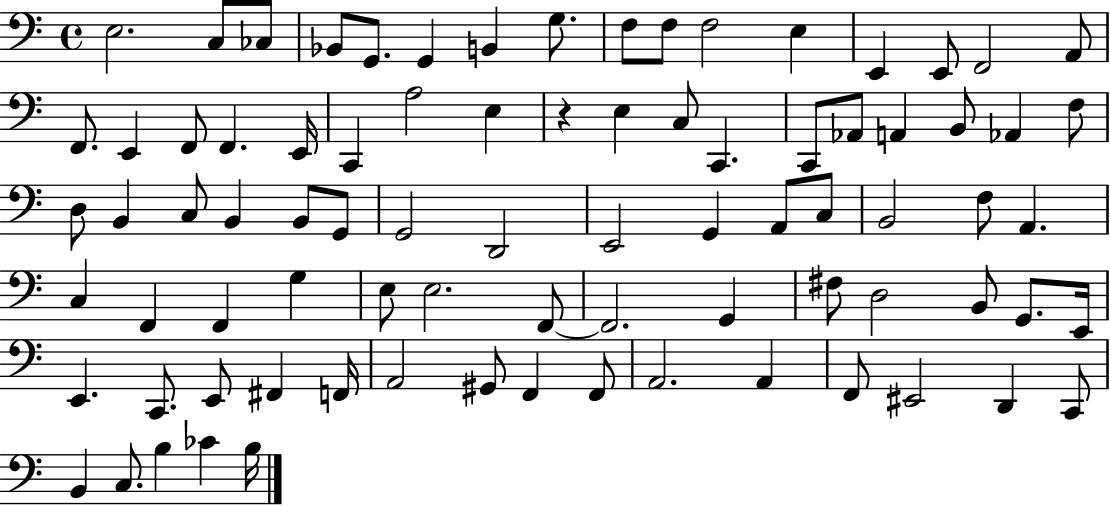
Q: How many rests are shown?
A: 1